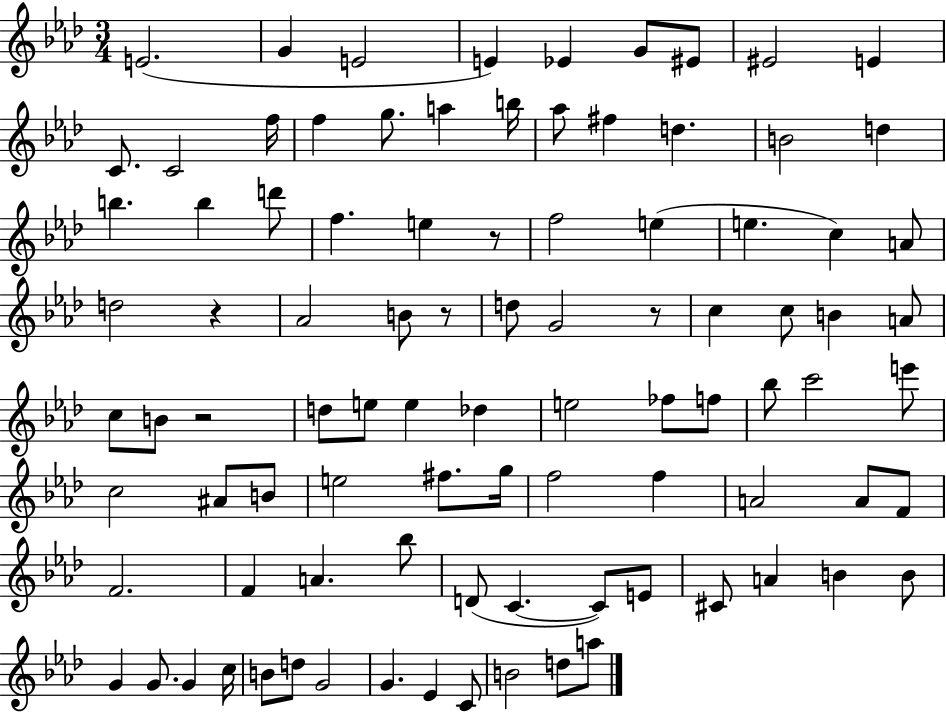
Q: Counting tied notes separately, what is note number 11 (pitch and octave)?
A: C4